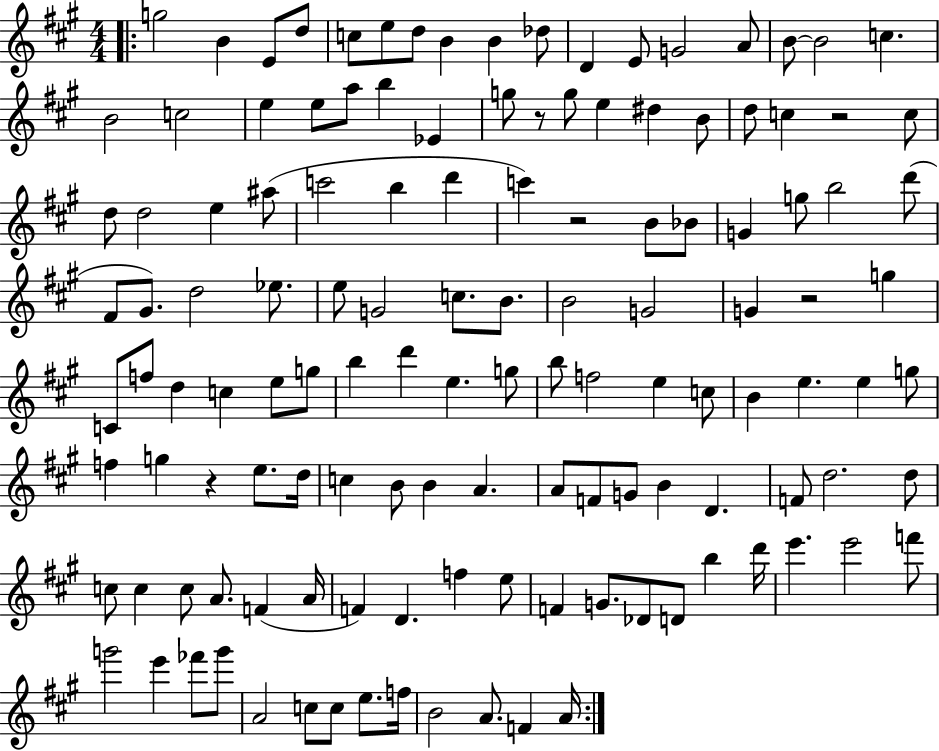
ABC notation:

X:1
T:
M:4/4
L:1/8
K:A
|: =g4 B2 E d | =c e d B2 B2 _d | D2 E =G4 A | B- B4 =c3 |
B4 =c4 | e2 e a b2 _E2 | =g z =g e2 ^d2 B | d =c2 z4 =c |
d d4 e2 (^a | =c'4 b2 d'2 | =c'2) z4 B _B | =G2 =g b4 (d' |
F G3/2) d4 _e3/2 | e =G4 =c3/2 B3/2 | B4 =G4 | =G2 z4 =g2 |
=C =f d2 =c2 e =g | b2 d'2 e3 =g | b =f4 e2 =c | B2 e3 e2 =g |
=f2 =g2 z2 e3/2 d/2 | =c2 B B2 A3 | A =F =G B2 D3 | =F d6 d |
=c =c2 =c A3/2 (=F2 A/2 | =F2) D3 =f2 e | =F2 =G3/2 _D =D b2 =d'/2 | e'3 e'4 =f' |
=g'4 e'2 _f' =g' | A4 =c =c e3/2 =f/2 | B4 A3/2 =F2 A/2 :|